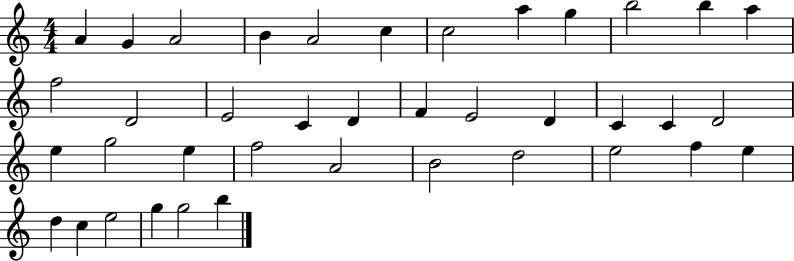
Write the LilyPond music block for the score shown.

{
  \clef treble
  \numericTimeSignature
  \time 4/4
  \key c \major
  a'4 g'4 a'2 | b'4 a'2 c''4 | c''2 a''4 g''4 | b''2 b''4 a''4 | \break f''2 d'2 | e'2 c'4 d'4 | f'4 e'2 d'4 | c'4 c'4 d'2 | \break e''4 g''2 e''4 | f''2 a'2 | b'2 d''2 | e''2 f''4 e''4 | \break d''4 c''4 e''2 | g''4 g''2 b''4 | \bar "|."
}